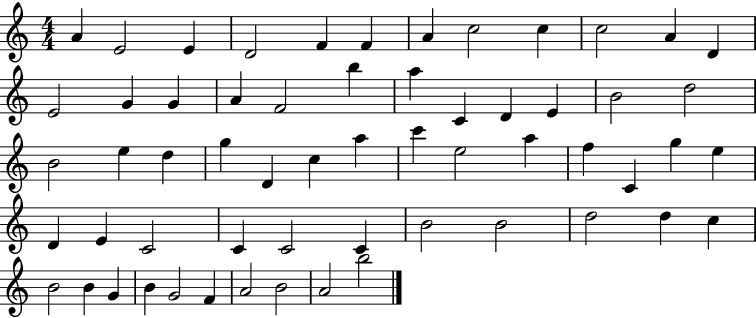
{
  \clef treble
  \numericTimeSignature
  \time 4/4
  \key c \major
  a'4 e'2 e'4 | d'2 f'4 f'4 | a'4 c''2 c''4 | c''2 a'4 d'4 | \break e'2 g'4 g'4 | a'4 f'2 b''4 | a''4 c'4 d'4 e'4 | b'2 d''2 | \break b'2 e''4 d''4 | g''4 d'4 c''4 a''4 | c'''4 e''2 a''4 | f''4 c'4 g''4 e''4 | \break d'4 e'4 c'2 | c'4 c'2 c'4 | b'2 b'2 | d''2 d''4 c''4 | \break b'2 b'4 g'4 | b'4 g'2 f'4 | a'2 b'2 | a'2 b''2 | \break \bar "|."
}